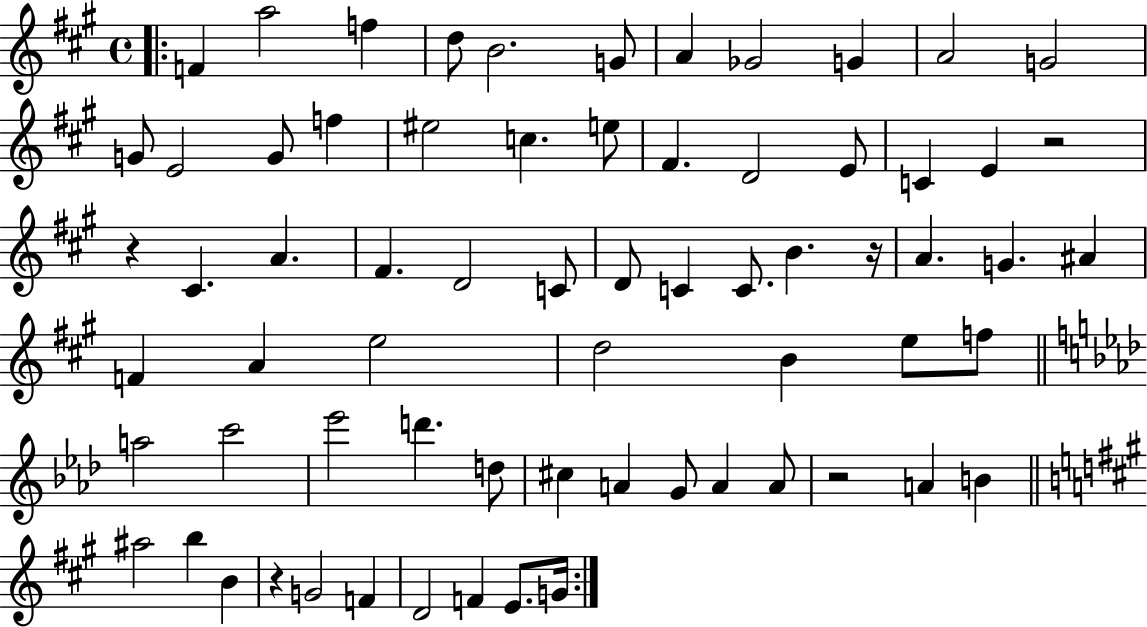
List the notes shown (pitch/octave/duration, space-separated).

F4/q A5/h F5/q D5/e B4/h. G4/e A4/q Gb4/h G4/q A4/h G4/h G4/e E4/h G4/e F5/q E#5/h C5/q. E5/e F#4/q. D4/h E4/e C4/q E4/q R/h R/q C#4/q. A4/q. F#4/q. D4/h C4/e D4/e C4/q C4/e. B4/q. R/s A4/q. G4/q. A#4/q F4/q A4/q E5/h D5/h B4/q E5/e F5/e A5/h C6/h Eb6/h D6/q. D5/e C#5/q A4/q G4/e A4/q A4/e R/h A4/q B4/q A#5/h B5/q B4/q R/q G4/h F4/q D4/h F4/q E4/e. G4/s